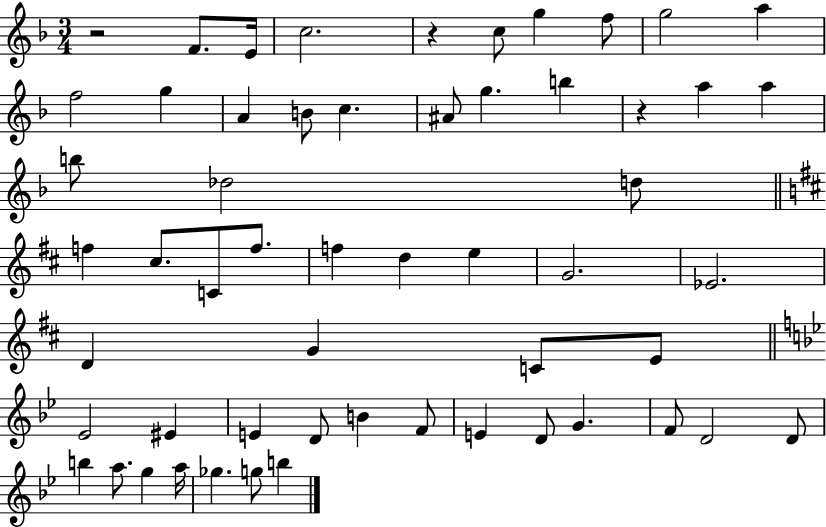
X:1
T:
M:3/4
L:1/8
K:F
z4 F3/2 E/2 | c6 | z2 c g2 f | g4 a2 |
f4 g2 | A2 =B c3 | ^A g3 =b2 | z2 a2 a2 |
=b _d4 =d ||
K:D
=f2 c3/2 =C =f3/2 | =f2 d2 e2 | G6 | _E6 |
D2 G2 =C E ||
K:Bb
E4 ^E2 | =E2 D =B2 F | =E2 D G3 | F D4 D |
=b2 a3/2 g2 a/2 | _g3 =g =b2 |]